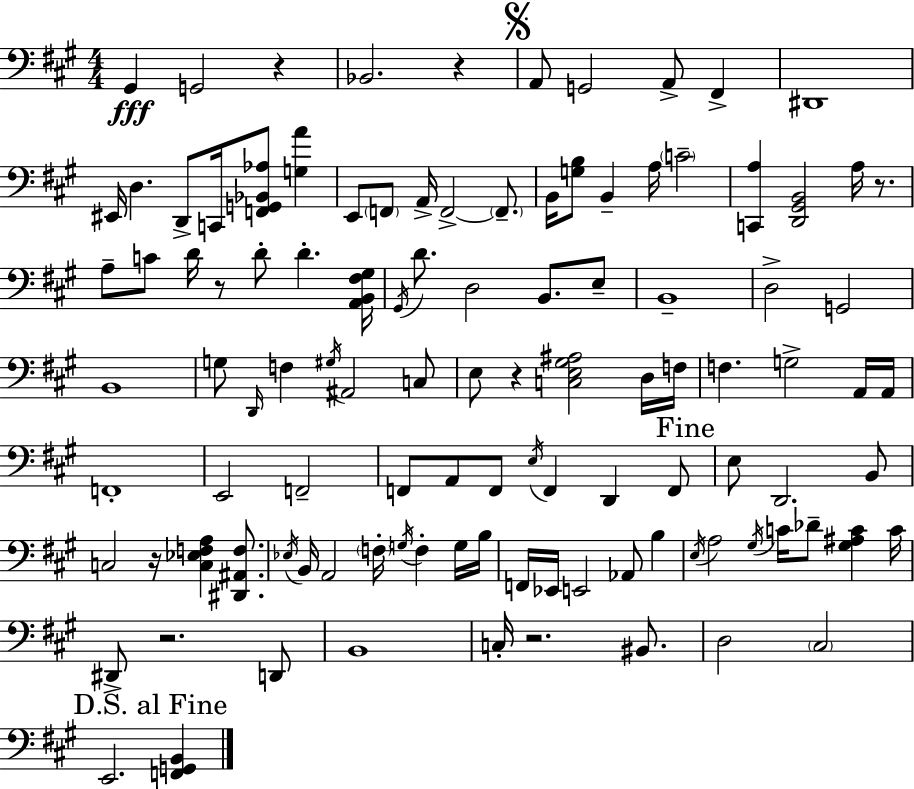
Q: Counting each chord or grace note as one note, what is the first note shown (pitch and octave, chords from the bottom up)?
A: G#2